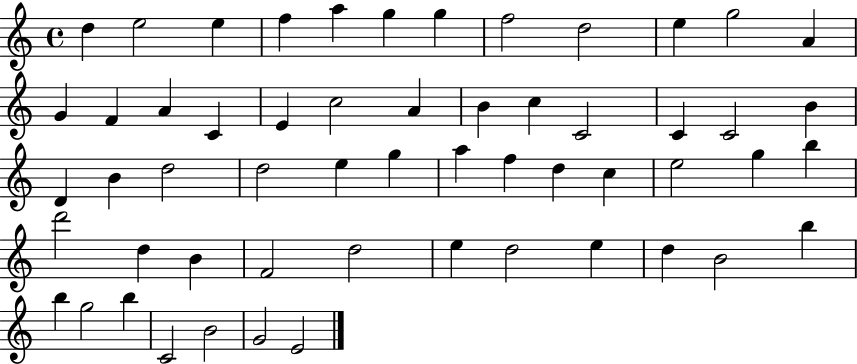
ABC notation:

X:1
T:
M:C
L:1/8
K:C
d2 e4 e2 | f2 a2 g2 g2 | f4 d4 | e2 g4 A2 |
G2 F2 A2 C2 | E2 c4 A2 | B2 c2 C4 | C2 C4 B2 |
D2 B2 d4 | d4 e2 g2 | a2 f2 d2 c2 | e4 g2 b2 |
d'4 d2 B2 | F4 d4 | e2 d4 e2 | d2 B4 b2 |
b2 g4 b2 | C4 B4 | G4 E4 |]